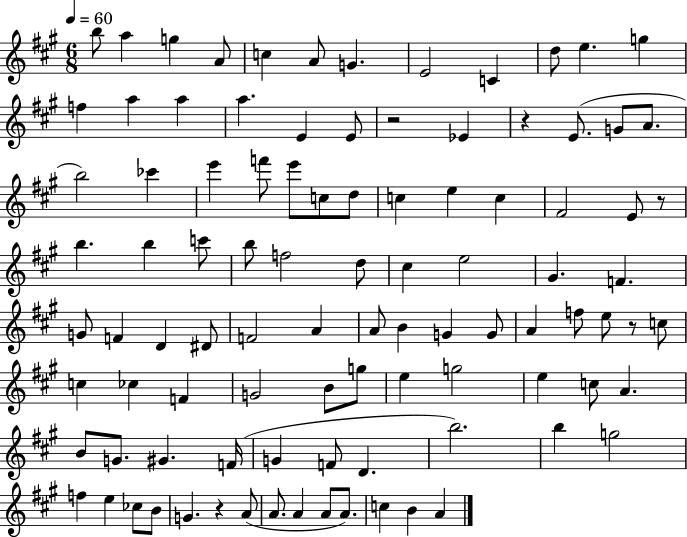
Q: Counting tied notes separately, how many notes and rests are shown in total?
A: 97